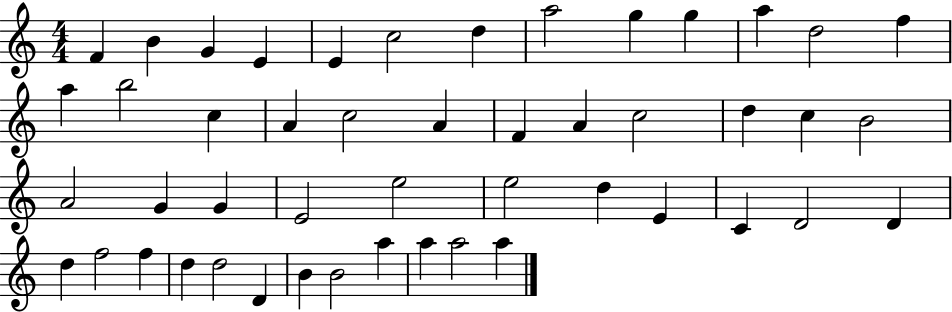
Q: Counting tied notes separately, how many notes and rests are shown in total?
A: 48